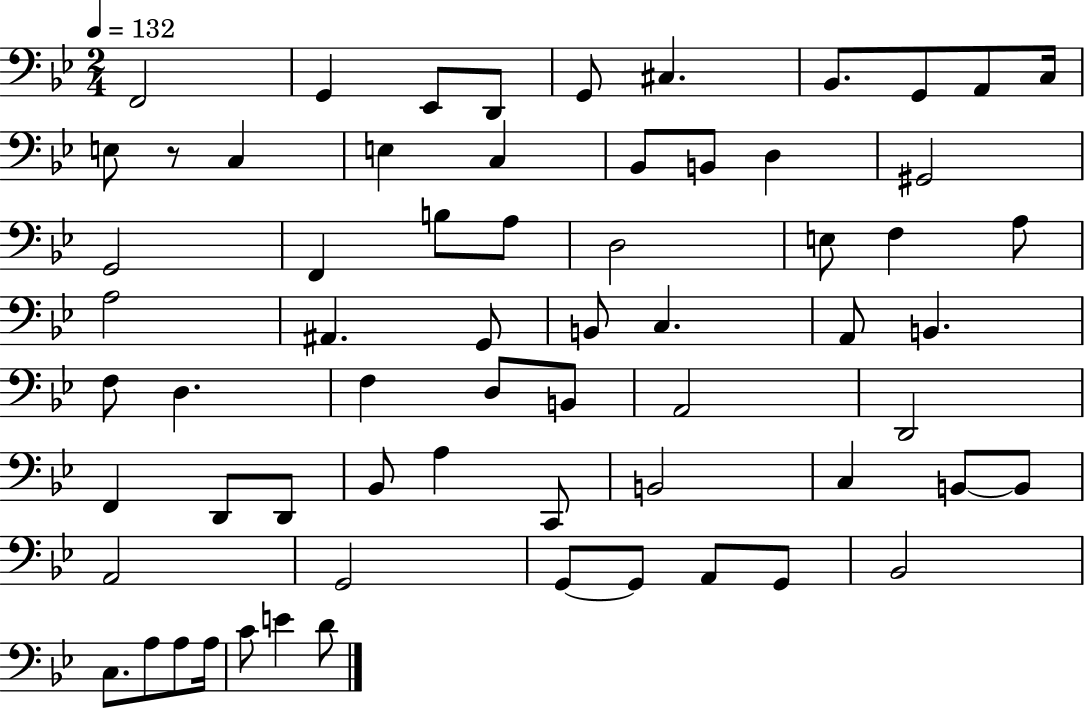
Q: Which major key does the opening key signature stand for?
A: Bb major